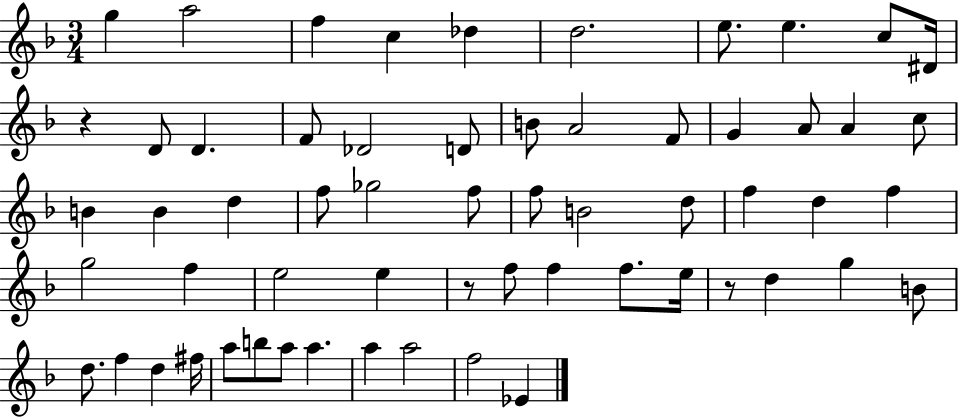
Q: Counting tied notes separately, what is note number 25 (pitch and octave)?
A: D5